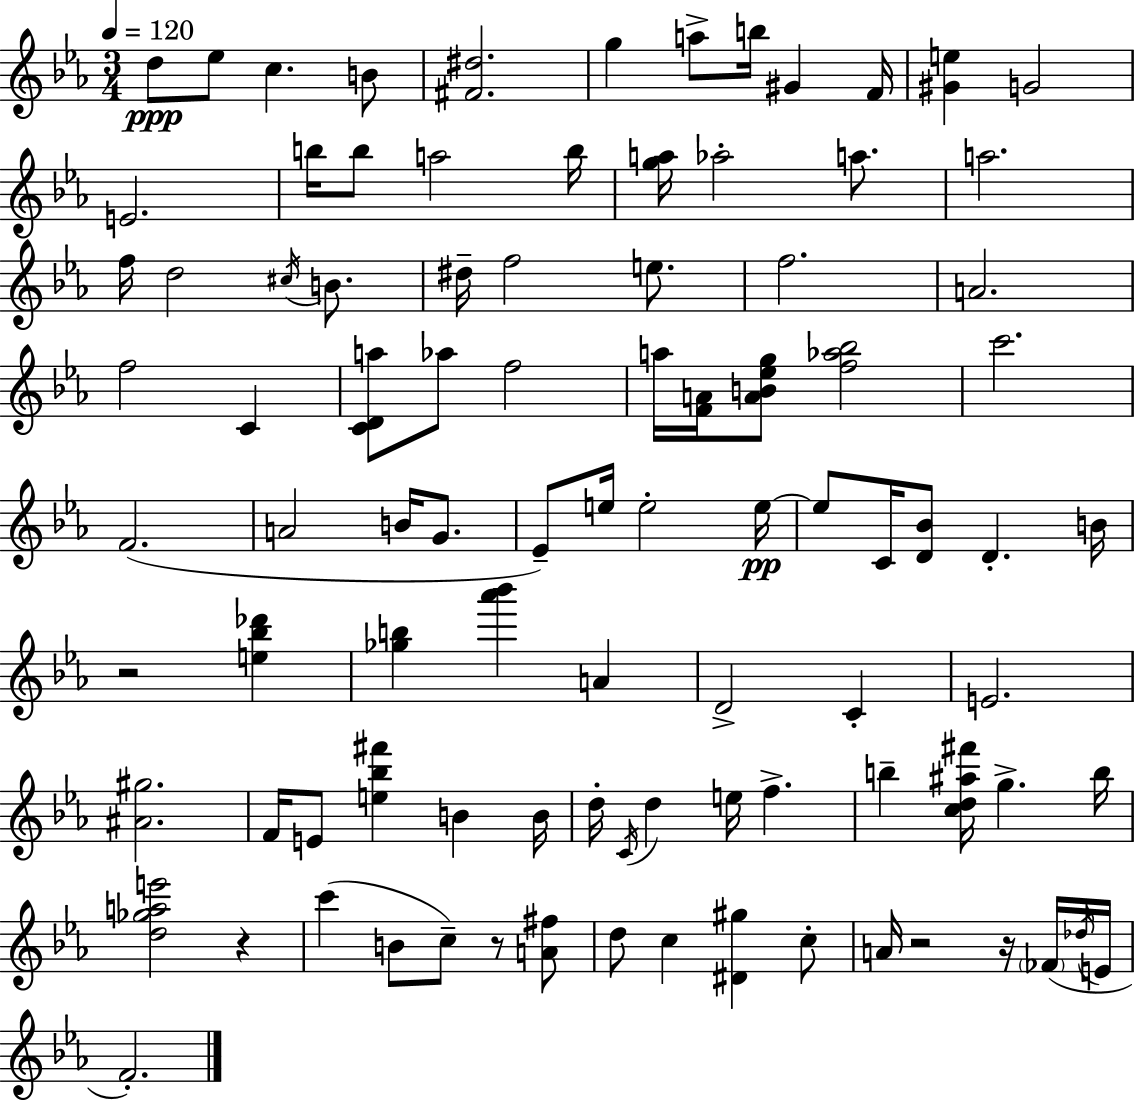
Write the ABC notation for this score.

X:1
T:
M:3/4
L:1/8
Q:1/4=120
K:Eb
!ppp!d e c3 =B | [^F^d]6 | g2 !accent!=a =b/2 ^G2 F/2 | [^G=e]2 =G4 |
=E6 | =b/2 =b =a4 =b/2 | [g=a]/2 ._a4 =a3/2 | =a6 |
f/2 d4 {/^c/2} =B3/2 | !tenuto!^d/2 f4 =e3/2 | f6 | =A6 |
f4 C2 | [CD=a] _a f4 | =a/2 [F=A]/2 [=A=Beg] [f_a_b]4 | c'6 |
(F6 | =A4 =B/2 G3/2 | !tenuto!E) =e/2 .=e4 !pp!=e/2- | =e C/2 [DB] .D3 =B/2 |
z4 [=eb_d']2 | [_g=b]2 [a'_b']2 =A2 | !accent!D4 .C2 | =E6 |
[^A^g]6 | F/2 =E [=eb^f']2 =B2 =B/2 | .d/2 {/C/2} d2 =e/2 !accent!f3 | !tenuto!=b2 [cd^a^f']/2 !accent!g3 =b/2 |
[d_g=a=e']4 z2 | (c'2 =B !tenuto!c) z [=A^f] | d c2 [^D^g]2 .c | =A/2 z4 z/2 (_F/2 {/_d/2} =E/2 |
.F6) |]